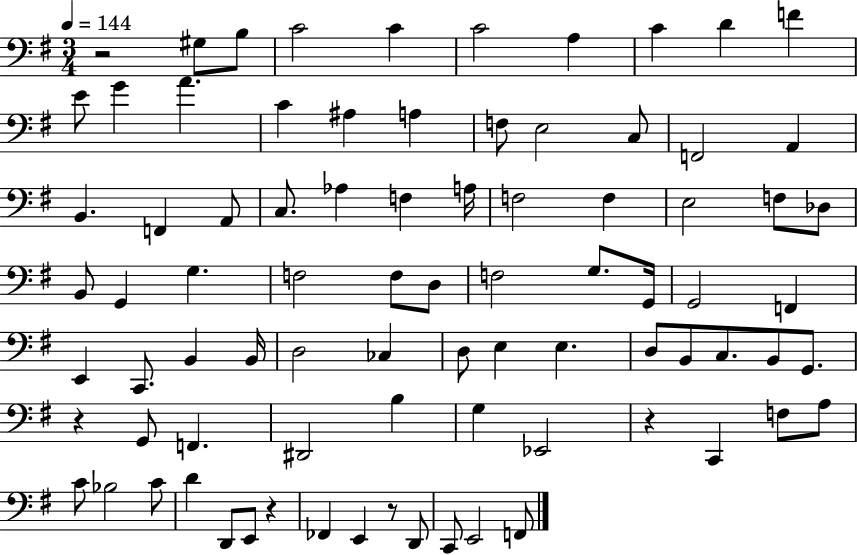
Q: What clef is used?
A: bass